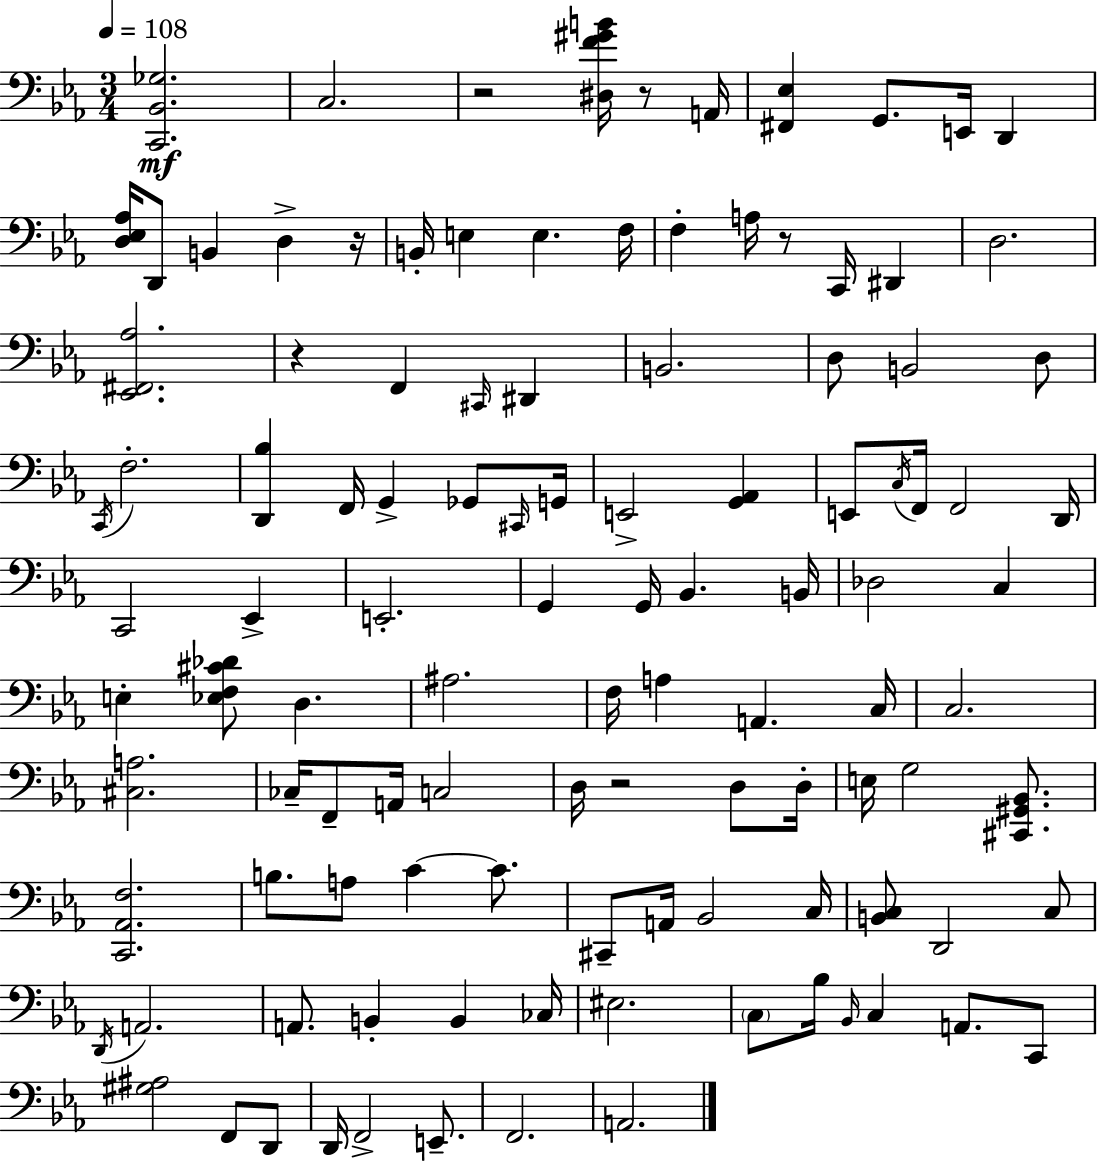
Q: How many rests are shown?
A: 6